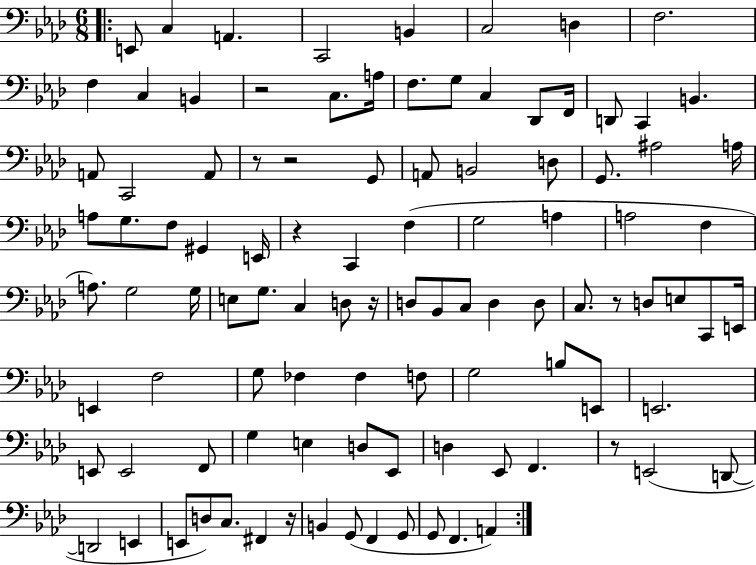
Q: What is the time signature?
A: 6/8